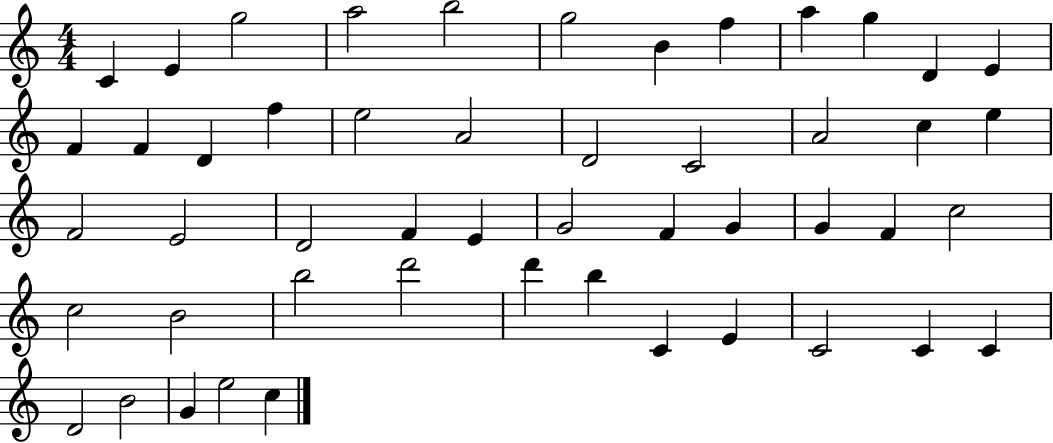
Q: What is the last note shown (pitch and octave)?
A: C5